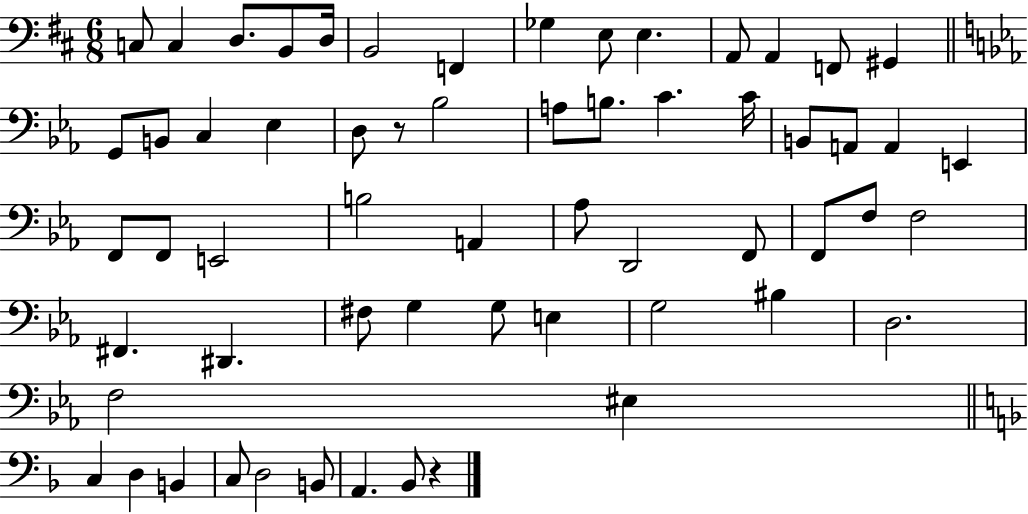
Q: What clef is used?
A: bass